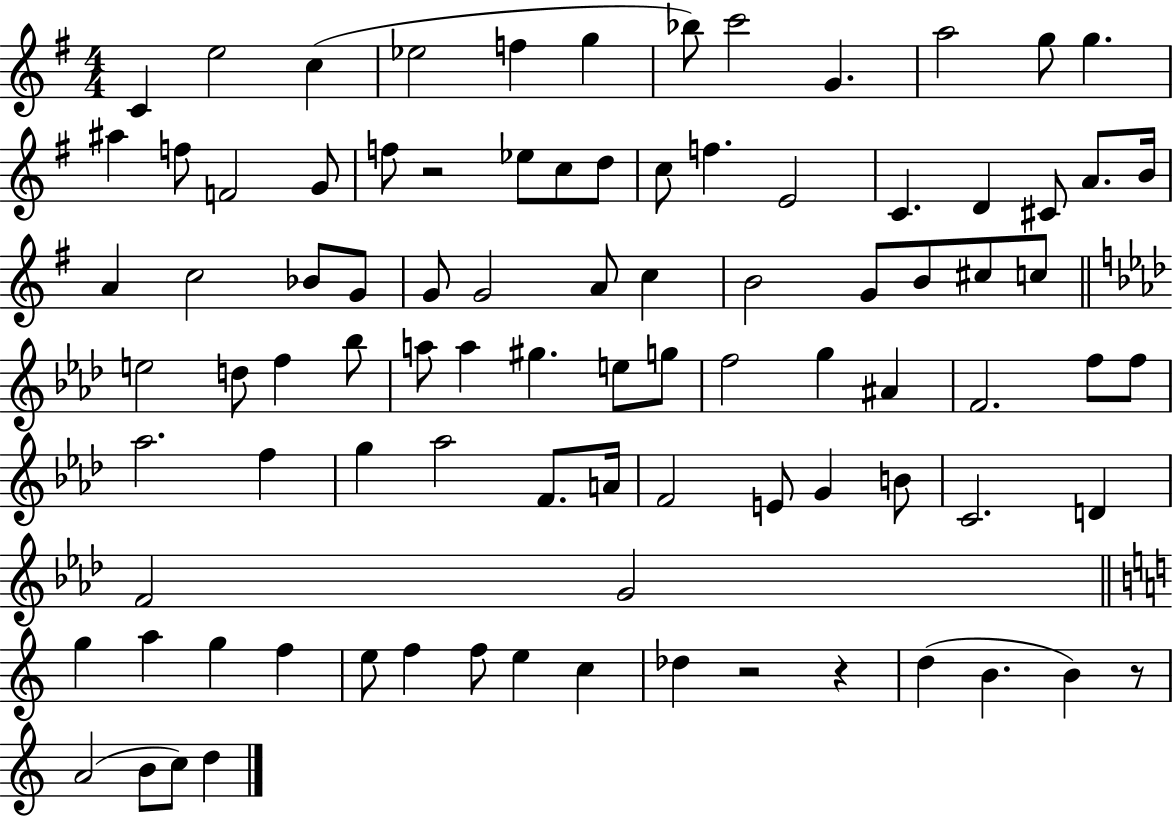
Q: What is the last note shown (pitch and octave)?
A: D5